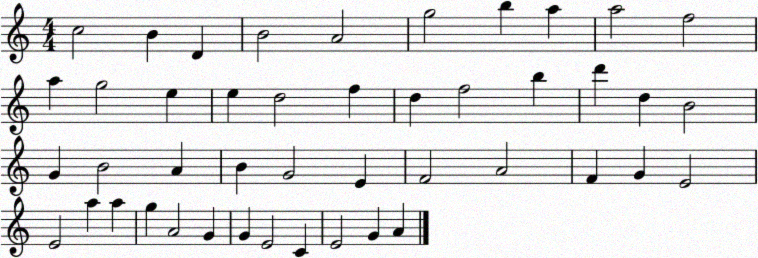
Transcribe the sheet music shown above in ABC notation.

X:1
T:
M:4/4
L:1/8
K:C
c4 B2 D2 | B4 A4 | g4 b2 a2 | a4 f4 |
a2 g4 e2 | e2 d4 f2 | d2 f4 b2 | d'2 d2 B4 |
G2 B4 A2 | B2 G4 E2 | F4 A4 | F2 G2 E4 |
E4 a2 a2 | g2 A4 G2 | G2 E4 C2 | E4 G2 A2 |]